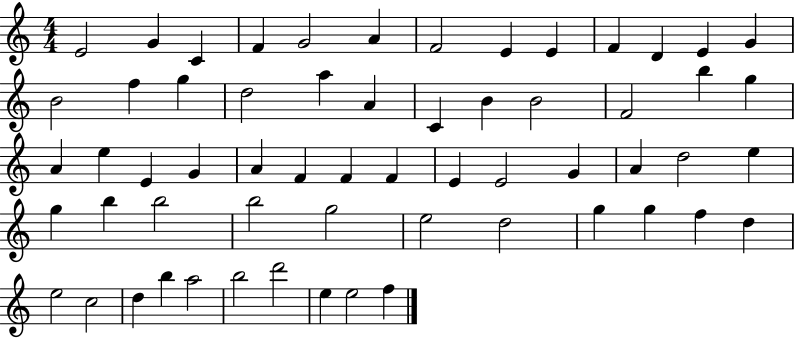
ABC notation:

X:1
T:
M:4/4
L:1/8
K:C
E4 G2 C2 | F2 G4 A2 | F4 E2 E2 | F2 D2 E2 G2 |
B4 f2 g2 | d4 a2 A2 | C2 B2 B4 | F4 b2 g2 |
A2 e2 E2 G2 | A2 F2 F2 F2 | E2 E4 G2 | A2 d4 e2 |
g2 b2 b4 | b4 g4 | e4 d4 | g2 g2 f2 d2 |
e4 c4 | d2 b2 a4 | b4 d'4 | e2 e4 f2 |]